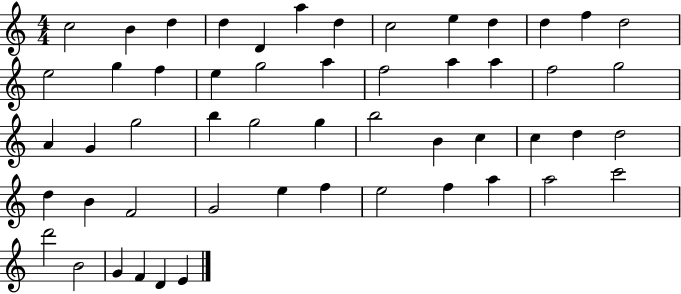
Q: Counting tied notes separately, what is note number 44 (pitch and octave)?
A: F5